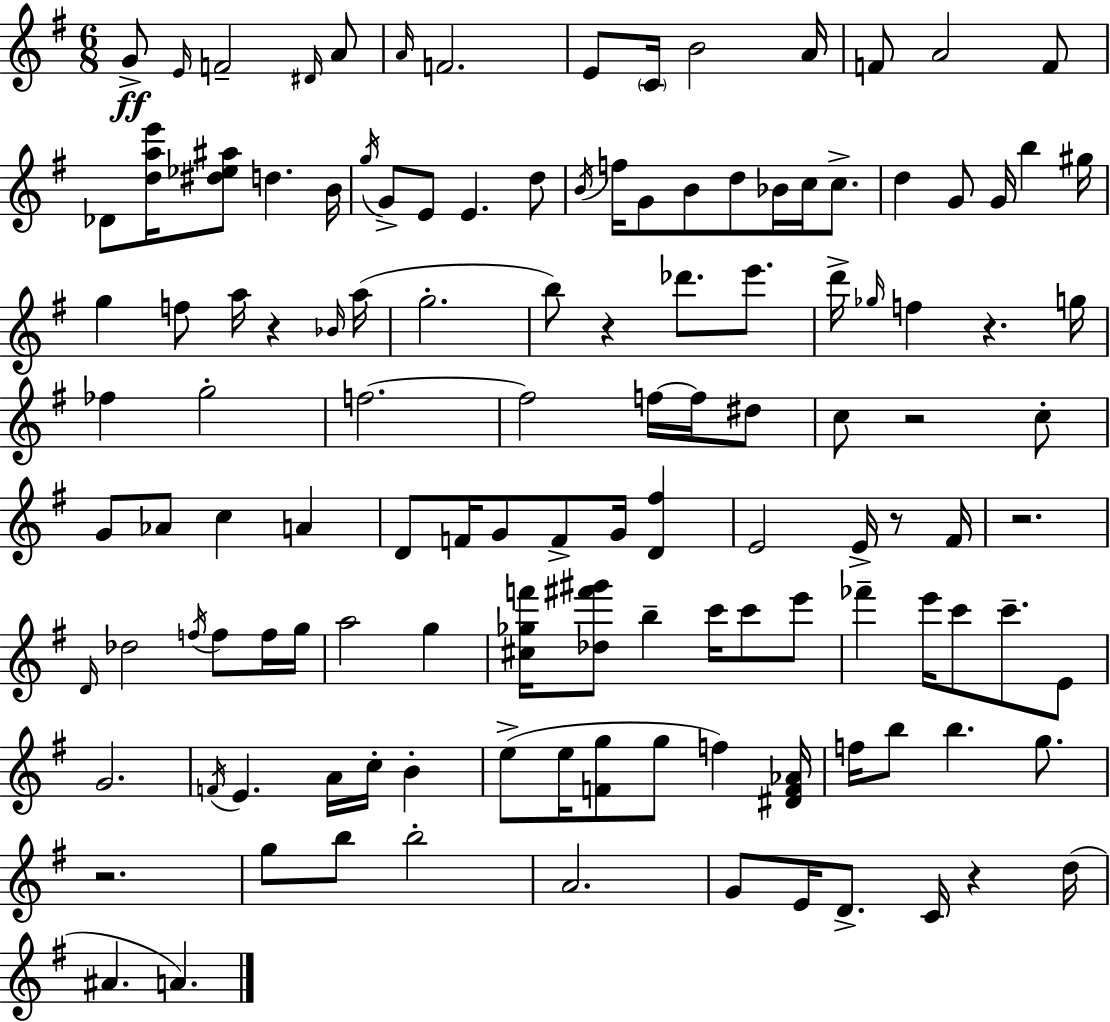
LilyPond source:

{
  \clef treble
  \numericTimeSignature
  \time 6/8
  \key g \major
  g'8->\ff \grace { e'16 } f'2-- \grace { dis'16 } a'8 | \grace { a'16 } f'2. | e'8 \parenthesize c'16 b'2 a'16 | f'8 a'2 f'8 | \break des'8 <d'' a'' e'''>16 <dis'' ees'' ais''>8 d''4. b'16 | \acciaccatura { g''16 } g'8-> e'8 e'4. d''8 | \acciaccatura { b'16 } f''16 g'8 b'8 d''8 bes'16 c''16 c''8.-> | d''4 g'8 g'16 b''4 gis''16 | \break g''4 f''8 a''16 r4 \grace { bes'16 }( a''16 | g''2.-. | b''8) r4 des'''8. e'''8. | d'''16-> \grace { ges''16 } f''4 r4. g''16 | \break fes''4 g''2-. | f''2.~ | f''2 f''16~ f''16 dis''8 | c''8 r2 c''8-. | \break g'8 aes'8 c''4 a'4 | d'8 f'16 g'8 f'8-> g'16 <d' fis''>4 | e'2 e'16-> r8 fis'16 | r2. | \break \grace { d'16 } des''2 \acciaccatura { f''16 } f''8 f''16 g''16 | a''2 g''4 | <cis'' ges'' f'''>16 <des'' fis''' gis'''>8 b''4-- c'''16 c'''8 e'''8 | fes'''4-- e'''16 c'''8 c'''8.-- e'8 | \break g'2. | \acciaccatura { f'16 } e'4. a'16 c''16-. b'4-. | e''8->( e''16 <f' g''>8 g''8 f''4) <dis' f' aes'>16 | f''16 b''8 b''4. g''8. | \break r2. | g''8 b''8 b''2-. | a'2. | g'8 e'16 d'8.-> c'16 r4 d''16( | \break ais'4. a'4.) | \bar "|."
}